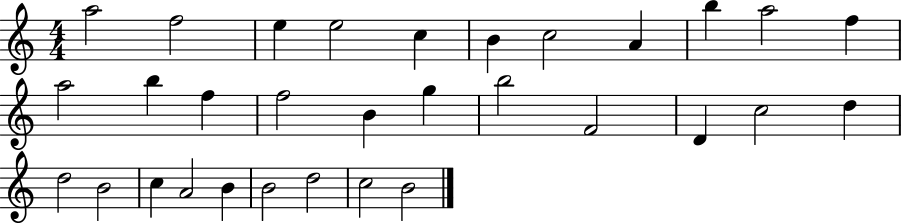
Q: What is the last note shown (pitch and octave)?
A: B4